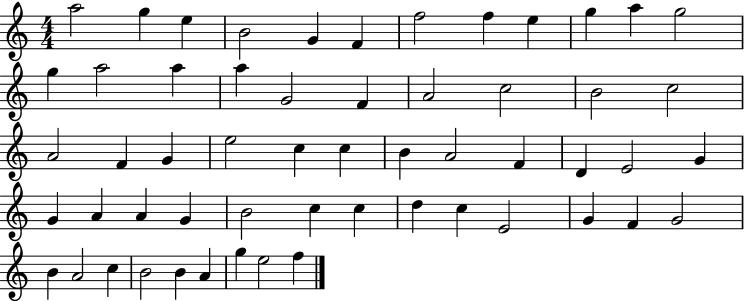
{
  \clef treble
  \numericTimeSignature
  \time 4/4
  \key c \major
  a''2 g''4 e''4 | b'2 g'4 f'4 | f''2 f''4 e''4 | g''4 a''4 g''2 | \break g''4 a''2 a''4 | a''4 g'2 f'4 | a'2 c''2 | b'2 c''2 | \break a'2 f'4 g'4 | e''2 c''4 c''4 | b'4 a'2 f'4 | d'4 e'2 g'4 | \break g'4 a'4 a'4 g'4 | b'2 c''4 c''4 | d''4 c''4 e'2 | g'4 f'4 g'2 | \break b'4 a'2 c''4 | b'2 b'4 a'4 | g''4 e''2 f''4 | \bar "|."
}